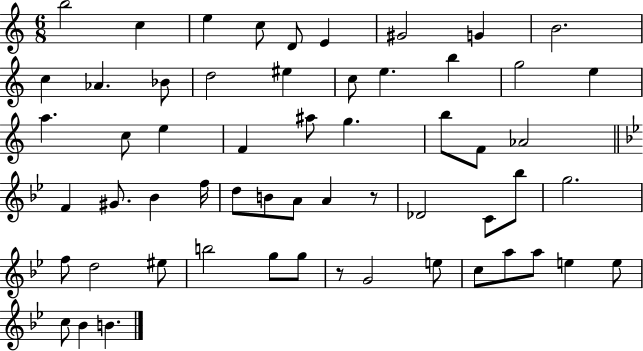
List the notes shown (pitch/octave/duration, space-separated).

B5/h C5/q E5/q C5/e D4/e E4/q G#4/h G4/q B4/h. C5/q Ab4/q. Bb4/e D5/h E#5/q C5/e E5/q. B5/q G5/h E5/q A5/q. C5/e E5/q F4/q A#5/e G5/q. B5/e F4/e Ab4/h F4/q G#4/e. Bb4/q F5/s D5/e B4/e A4/e A4/q R/e Db4/h C4/e Bb5/e G5/h. F5/e D5/h E#5/e B5/h G5/e G5/e R/e G4/h E5/e C5/e A5/e A5/e E5/q E5/e C5/e Bb4/q B4/q.